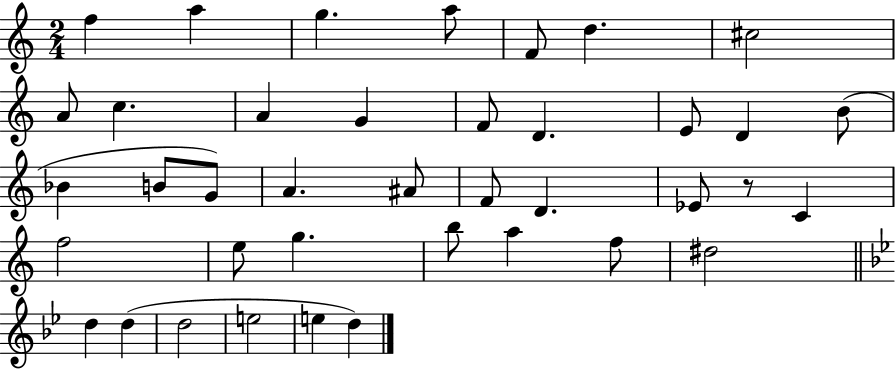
X:1
T:
M:2/4
L:1/8
K:C
f2 a2 | g3 a | F d3 | ^c4 |
A c3 | A2 G2 | F D3 | E D2 (B |
_B2 =B G) | A3 ^A | F D3 | _E z C2 |
f4 | e g3 | b a2 f | ^d4 ||
K:Bb
d2 (d2 | d4 | =e4 | =e2 d2) |]